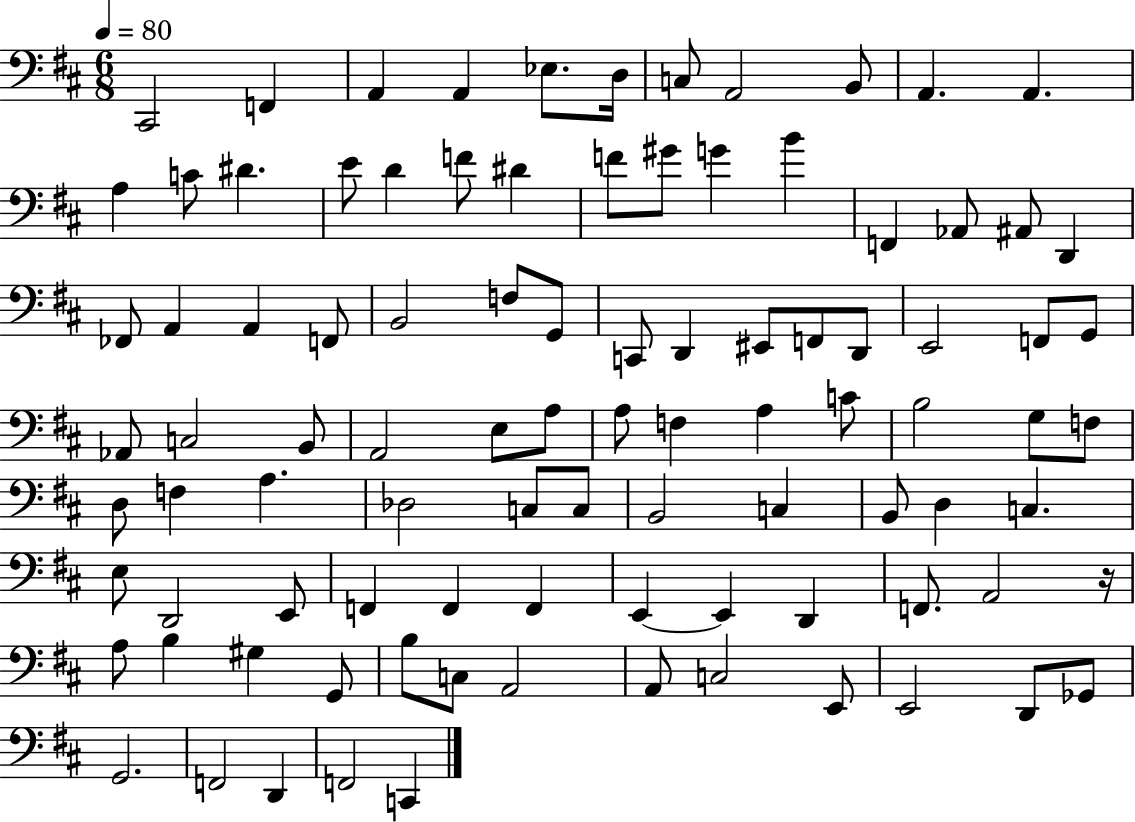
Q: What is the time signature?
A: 6/8